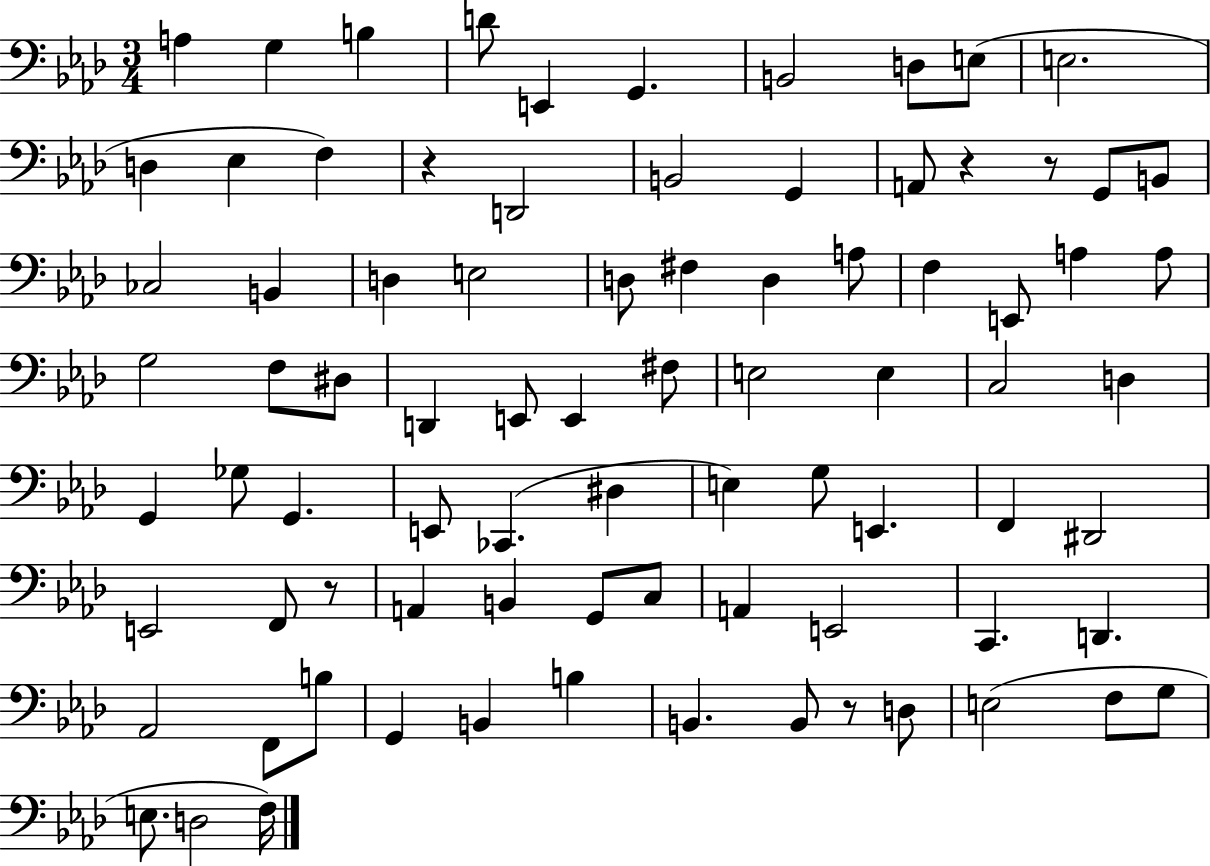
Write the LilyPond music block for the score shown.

{
  \clef bass
  \numericTimeSignature
  \time 3/4
  \key aes \major
  a4 g4 b4 | d'8 e,4 g,4. | b,2 d8 e8( | e2. | \break d4 ees4 f4) | r4 d,2 | b,2 g,4 | a,8 r4 r8 g,8 b,8 | \break ces2 b,4 | d4 e2 | d8 fis4 d4 a8 | f4 e,8 a4 a8 | \break g2 f8 dis8 | d,4 e,8 e,4 fis8 | e2 e4 | c2 d4 | \break g,4 ges8 g,4. | e,8 ces,4.( dis4 | e4) g8 e,4. | f,4 dis,2 | \break e,2 f,8 r8 | a,4 b,4 g,8 c8 | a,4 e,2 | c,4. d,4. | \break aes,2 f,8 b8 | g,4 b,4 b4 | b,4. b,8 r8 d8 | e2( f8 g8 | \break e8. d2 f16) | \bar "|."
}